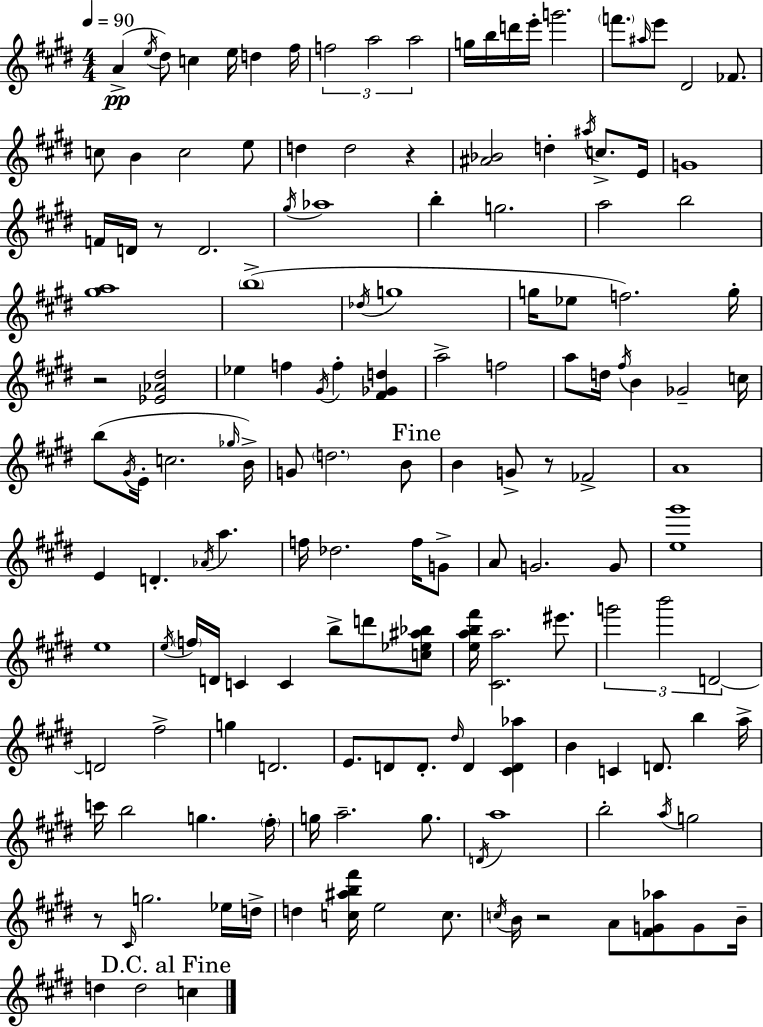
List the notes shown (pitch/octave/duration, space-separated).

A4/q {E5/s} D#5/e C5/q E5/s D5/q F#5/s 3(F5/h A5/h A5/h) G5/s B5/s D6/s E6/s G6/h. F6/e. {A#5/s} E6/e D#4/h Fb4/e. C5/e B4/q C5/h E5/e D5/q D5/h R/q [A#4,Bb4]/h D5/q {A#5/s} C5/e. E4/s G4/w F4/s D4/s R/e D4/h. {G#5/s} Ab5/w B5/q G5/h. A5/h B5/h [G#5,A5]/w B5/w {Db5/s} G5/w G5/s Eb5/e F5/h. G5/s R/h [Eb4,Ab4,D#5]/h Eb5/q F5/q {G#4/s} F5/q [F#4,Gb4,D5]/q A5/h F5/h A5/e D5/s {F#5/s} B4/q Gb4/h C5/s B5/e {G#4/s} E4/s C5/h. {Gb5/s} B4/s G4/e D5/h. B4/e B4/q G4/e R/e Fb4/h A4/w E4/q D4/q. {Ab4/s} A5/q. F5/s Db5/h. F5/s G4/e A4/e G4/h. G4/e [E5,G#6]/w E5/w {E5/s} F5/s D4/s C4/q C4/q B5/e D6/e [C5,Eb5,A#5,Bb5]/e [E5,A5,B5,F#6]/s [C#4,A5]/h. E#6/e. 3(G6/h B6/h D4/h) D4/h F#5/h G5/q D4/h. E4/e. D4/e D4/e. {D#5/s} D4/q [C#4,D4,Ab5]/q B4/q C4/q D4/e. B5/q A5/s C6/s B5/h G5/q. F#5/s G5/s A5/h. G5/e. {D4/s} A5/w B5/h {A5/s} G5/h R/e {C#4/s} G5/h. Eb5/s D5/s D5/q [C5,A#5,B5,F#6]/s E5/h C5/e. {C5/s} B4/s R/h A4/e [F#4,G4,Ab5]/e G4/e B4/s D5/q D5/h C5/q